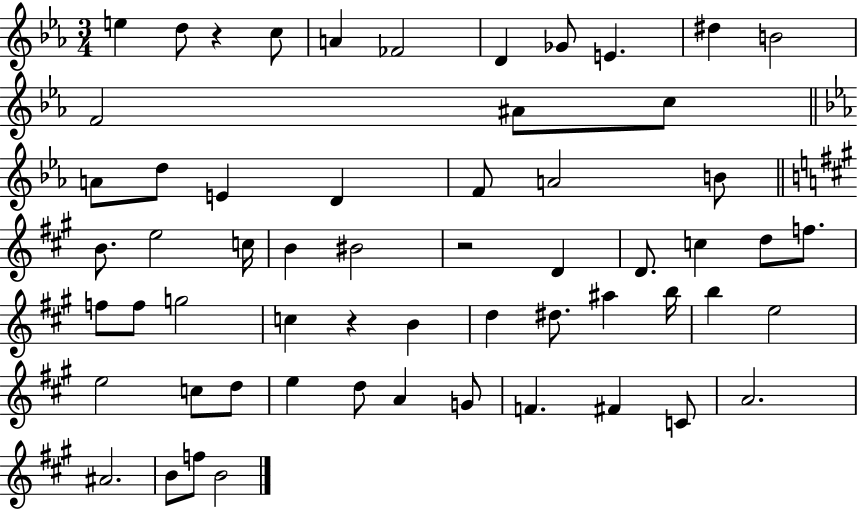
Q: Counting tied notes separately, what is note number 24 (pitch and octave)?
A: B4